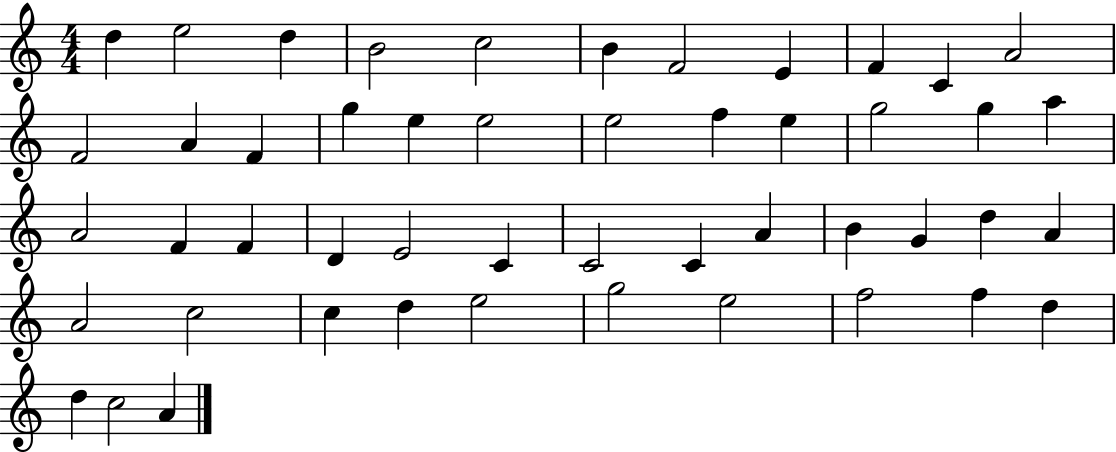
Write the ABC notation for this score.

X:1
T:
M:4/4
L:1/8
K:C
d2 e4 d2 | B4 c4 | B2 F4 E2 | F2 C2 A4 |
F4 A2 F2 | g2 e2 e4 | e4 f2 e2 | g4 g2 a2 |
A4 F2 F2 | D2 E4 C2 | C4 C2 A2 | B2 G2 d2 A2 |
A4 c4 | c2 d2 e4 | g4 e4 | f4 f2 d2 |
d2 c4 A2 |]